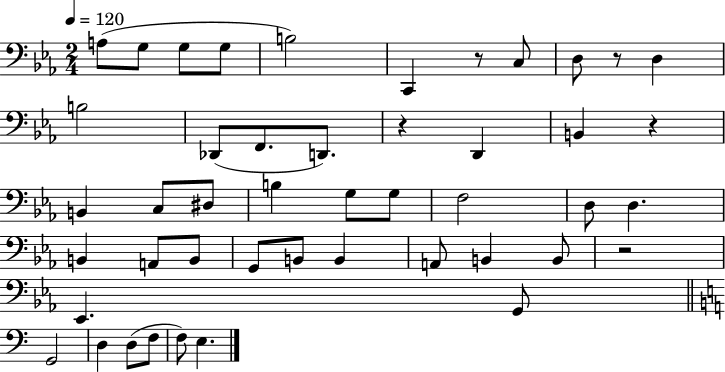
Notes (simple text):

A3/e G3/e G3/e G3/e B3/h C2/q R/e C3/e D3/e R/e D3/q B3/h Db2/e F2/e. D2/e. R/q D2/q B2/q R/q B2/q C3/e D#3/e B3/q G3/e G3/e F3/h D3/e D3/q. B2/q A2/e B2/e G2/e B2/e B2/q A2/e B2/q B2/e R/h Eb2/q. G2/e G2/h D3/q D3/e F3/e F3/e E3/q.